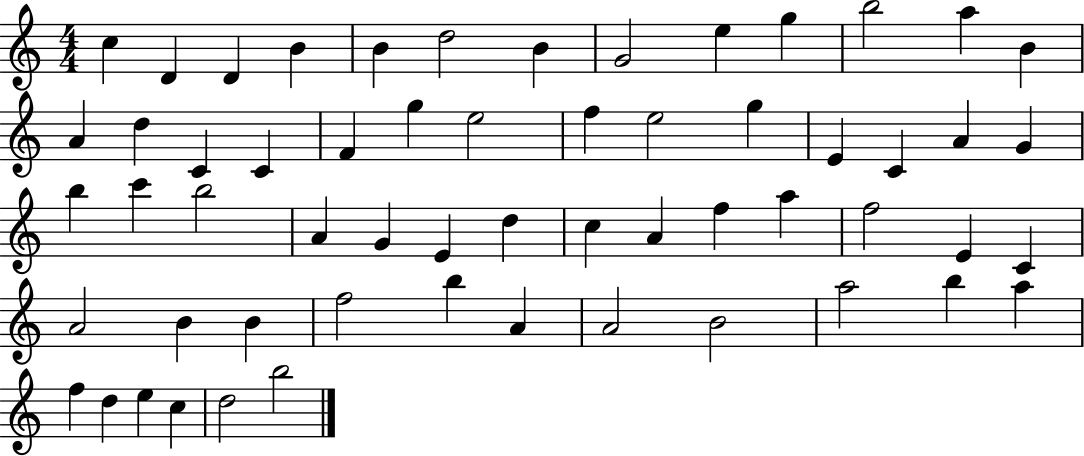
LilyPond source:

{
  \clef treble
  \numericTimeSignature
  \time 4/4
  \key c \major
  c''4 d'4 d'4 b'4 | b'4 d''2 b'4 | g'2 e''4 g''4 | b''2 a''4 b'4 | \break a'4 d''4 c'4 c'4 | f'4 g''4 e''2 | f''4 e''2 g''4 | e'4 c'4 a'4 g'4 | \break b''4 c'''4 b''2 | a'4 g'4 e'4 d''4 | c''4 a'4 f''4 a''4 | f''2 e'4 c'4 | \break a'2 b'4 b'4 | f''2 b''4 a'4 | a'2 b'2 | a''2 b''4 a''4 | \break f''4 d''4 e''4 c''4 | d''2 b''2 | \bar "|."
}